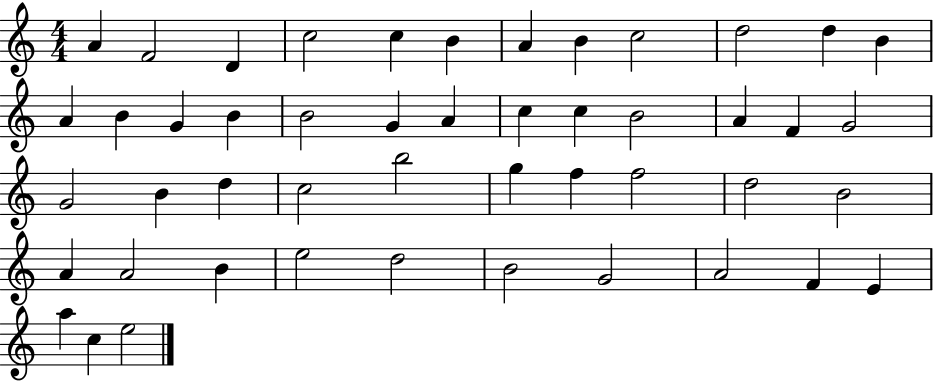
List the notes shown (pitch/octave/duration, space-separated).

A4/q F4/h D4/q C5/h C5/q B4/q A4/q B4/q C5/h D5/h D5/q B4/q A4/q B4/q G4/q B4/q B4/h G4/q A4/q C5/q C5/q B4/h A4/q F4/q G4/h G4/h B4/q D5/q C5/h B5/h G5/q F5/q F5/h D5/h B4/h A4/q A4/h B4/q E5/h D5/h B4/h G4/h A4/h F4/q E4/q A5/q C5/q E5/h